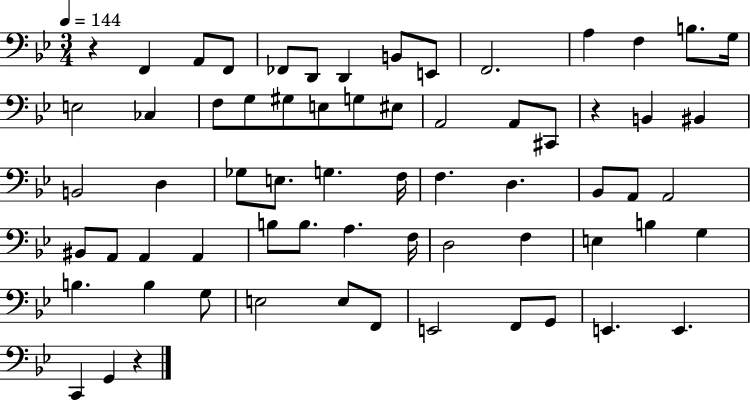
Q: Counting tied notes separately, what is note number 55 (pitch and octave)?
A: E3